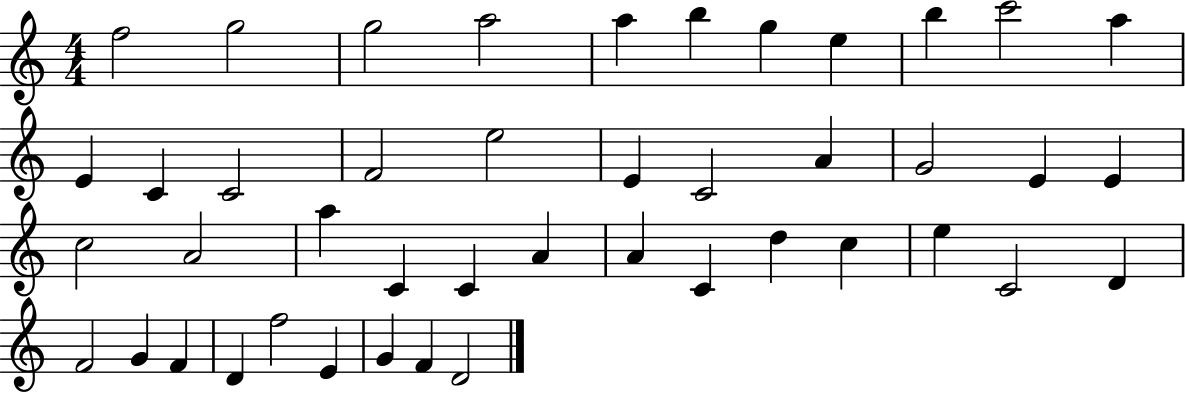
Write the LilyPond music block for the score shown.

{
  \clef treble
  \numericTimeSignature
  \time 4/4
  \key c \major
  f''2 g''2 | g''2 a''2 | a''4 b''4 g''4 e''4 | b''4 c'''2 a''4 | \break e'4 c'4 c'2 | f'2 e''2 | e'4 c'2 a'4 | g'2 e'4 e'4 | \break c''2 a'2 | a''4 c'4 c'4 a'4 | a'4 c'4 d''4 c''4 | e''4 c'2 d'4 | \break f'2 g'4 f'4 | d'4 f''2 e'4 | g'4 f'4 d'2 | \bar "|."
}